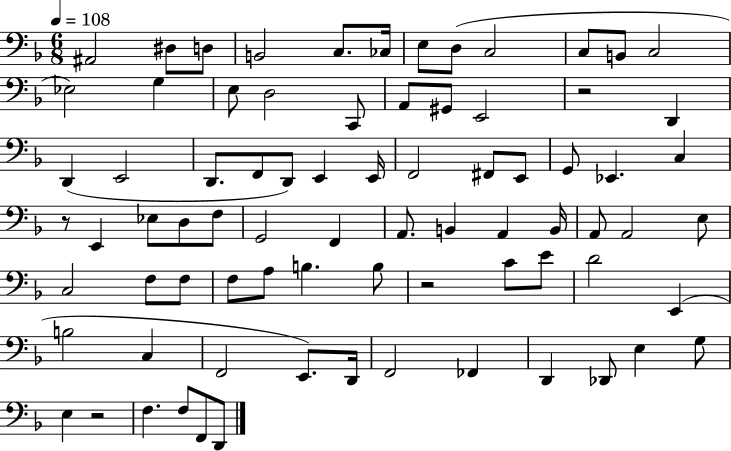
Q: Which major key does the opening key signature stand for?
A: F major